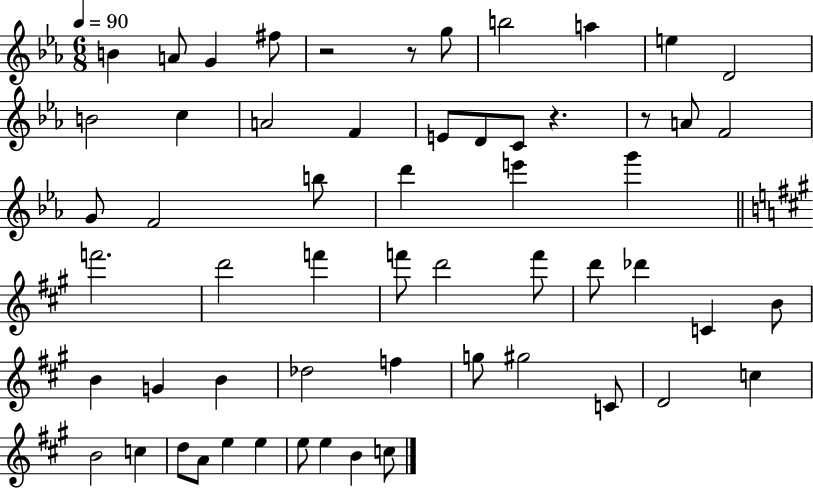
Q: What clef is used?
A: treble